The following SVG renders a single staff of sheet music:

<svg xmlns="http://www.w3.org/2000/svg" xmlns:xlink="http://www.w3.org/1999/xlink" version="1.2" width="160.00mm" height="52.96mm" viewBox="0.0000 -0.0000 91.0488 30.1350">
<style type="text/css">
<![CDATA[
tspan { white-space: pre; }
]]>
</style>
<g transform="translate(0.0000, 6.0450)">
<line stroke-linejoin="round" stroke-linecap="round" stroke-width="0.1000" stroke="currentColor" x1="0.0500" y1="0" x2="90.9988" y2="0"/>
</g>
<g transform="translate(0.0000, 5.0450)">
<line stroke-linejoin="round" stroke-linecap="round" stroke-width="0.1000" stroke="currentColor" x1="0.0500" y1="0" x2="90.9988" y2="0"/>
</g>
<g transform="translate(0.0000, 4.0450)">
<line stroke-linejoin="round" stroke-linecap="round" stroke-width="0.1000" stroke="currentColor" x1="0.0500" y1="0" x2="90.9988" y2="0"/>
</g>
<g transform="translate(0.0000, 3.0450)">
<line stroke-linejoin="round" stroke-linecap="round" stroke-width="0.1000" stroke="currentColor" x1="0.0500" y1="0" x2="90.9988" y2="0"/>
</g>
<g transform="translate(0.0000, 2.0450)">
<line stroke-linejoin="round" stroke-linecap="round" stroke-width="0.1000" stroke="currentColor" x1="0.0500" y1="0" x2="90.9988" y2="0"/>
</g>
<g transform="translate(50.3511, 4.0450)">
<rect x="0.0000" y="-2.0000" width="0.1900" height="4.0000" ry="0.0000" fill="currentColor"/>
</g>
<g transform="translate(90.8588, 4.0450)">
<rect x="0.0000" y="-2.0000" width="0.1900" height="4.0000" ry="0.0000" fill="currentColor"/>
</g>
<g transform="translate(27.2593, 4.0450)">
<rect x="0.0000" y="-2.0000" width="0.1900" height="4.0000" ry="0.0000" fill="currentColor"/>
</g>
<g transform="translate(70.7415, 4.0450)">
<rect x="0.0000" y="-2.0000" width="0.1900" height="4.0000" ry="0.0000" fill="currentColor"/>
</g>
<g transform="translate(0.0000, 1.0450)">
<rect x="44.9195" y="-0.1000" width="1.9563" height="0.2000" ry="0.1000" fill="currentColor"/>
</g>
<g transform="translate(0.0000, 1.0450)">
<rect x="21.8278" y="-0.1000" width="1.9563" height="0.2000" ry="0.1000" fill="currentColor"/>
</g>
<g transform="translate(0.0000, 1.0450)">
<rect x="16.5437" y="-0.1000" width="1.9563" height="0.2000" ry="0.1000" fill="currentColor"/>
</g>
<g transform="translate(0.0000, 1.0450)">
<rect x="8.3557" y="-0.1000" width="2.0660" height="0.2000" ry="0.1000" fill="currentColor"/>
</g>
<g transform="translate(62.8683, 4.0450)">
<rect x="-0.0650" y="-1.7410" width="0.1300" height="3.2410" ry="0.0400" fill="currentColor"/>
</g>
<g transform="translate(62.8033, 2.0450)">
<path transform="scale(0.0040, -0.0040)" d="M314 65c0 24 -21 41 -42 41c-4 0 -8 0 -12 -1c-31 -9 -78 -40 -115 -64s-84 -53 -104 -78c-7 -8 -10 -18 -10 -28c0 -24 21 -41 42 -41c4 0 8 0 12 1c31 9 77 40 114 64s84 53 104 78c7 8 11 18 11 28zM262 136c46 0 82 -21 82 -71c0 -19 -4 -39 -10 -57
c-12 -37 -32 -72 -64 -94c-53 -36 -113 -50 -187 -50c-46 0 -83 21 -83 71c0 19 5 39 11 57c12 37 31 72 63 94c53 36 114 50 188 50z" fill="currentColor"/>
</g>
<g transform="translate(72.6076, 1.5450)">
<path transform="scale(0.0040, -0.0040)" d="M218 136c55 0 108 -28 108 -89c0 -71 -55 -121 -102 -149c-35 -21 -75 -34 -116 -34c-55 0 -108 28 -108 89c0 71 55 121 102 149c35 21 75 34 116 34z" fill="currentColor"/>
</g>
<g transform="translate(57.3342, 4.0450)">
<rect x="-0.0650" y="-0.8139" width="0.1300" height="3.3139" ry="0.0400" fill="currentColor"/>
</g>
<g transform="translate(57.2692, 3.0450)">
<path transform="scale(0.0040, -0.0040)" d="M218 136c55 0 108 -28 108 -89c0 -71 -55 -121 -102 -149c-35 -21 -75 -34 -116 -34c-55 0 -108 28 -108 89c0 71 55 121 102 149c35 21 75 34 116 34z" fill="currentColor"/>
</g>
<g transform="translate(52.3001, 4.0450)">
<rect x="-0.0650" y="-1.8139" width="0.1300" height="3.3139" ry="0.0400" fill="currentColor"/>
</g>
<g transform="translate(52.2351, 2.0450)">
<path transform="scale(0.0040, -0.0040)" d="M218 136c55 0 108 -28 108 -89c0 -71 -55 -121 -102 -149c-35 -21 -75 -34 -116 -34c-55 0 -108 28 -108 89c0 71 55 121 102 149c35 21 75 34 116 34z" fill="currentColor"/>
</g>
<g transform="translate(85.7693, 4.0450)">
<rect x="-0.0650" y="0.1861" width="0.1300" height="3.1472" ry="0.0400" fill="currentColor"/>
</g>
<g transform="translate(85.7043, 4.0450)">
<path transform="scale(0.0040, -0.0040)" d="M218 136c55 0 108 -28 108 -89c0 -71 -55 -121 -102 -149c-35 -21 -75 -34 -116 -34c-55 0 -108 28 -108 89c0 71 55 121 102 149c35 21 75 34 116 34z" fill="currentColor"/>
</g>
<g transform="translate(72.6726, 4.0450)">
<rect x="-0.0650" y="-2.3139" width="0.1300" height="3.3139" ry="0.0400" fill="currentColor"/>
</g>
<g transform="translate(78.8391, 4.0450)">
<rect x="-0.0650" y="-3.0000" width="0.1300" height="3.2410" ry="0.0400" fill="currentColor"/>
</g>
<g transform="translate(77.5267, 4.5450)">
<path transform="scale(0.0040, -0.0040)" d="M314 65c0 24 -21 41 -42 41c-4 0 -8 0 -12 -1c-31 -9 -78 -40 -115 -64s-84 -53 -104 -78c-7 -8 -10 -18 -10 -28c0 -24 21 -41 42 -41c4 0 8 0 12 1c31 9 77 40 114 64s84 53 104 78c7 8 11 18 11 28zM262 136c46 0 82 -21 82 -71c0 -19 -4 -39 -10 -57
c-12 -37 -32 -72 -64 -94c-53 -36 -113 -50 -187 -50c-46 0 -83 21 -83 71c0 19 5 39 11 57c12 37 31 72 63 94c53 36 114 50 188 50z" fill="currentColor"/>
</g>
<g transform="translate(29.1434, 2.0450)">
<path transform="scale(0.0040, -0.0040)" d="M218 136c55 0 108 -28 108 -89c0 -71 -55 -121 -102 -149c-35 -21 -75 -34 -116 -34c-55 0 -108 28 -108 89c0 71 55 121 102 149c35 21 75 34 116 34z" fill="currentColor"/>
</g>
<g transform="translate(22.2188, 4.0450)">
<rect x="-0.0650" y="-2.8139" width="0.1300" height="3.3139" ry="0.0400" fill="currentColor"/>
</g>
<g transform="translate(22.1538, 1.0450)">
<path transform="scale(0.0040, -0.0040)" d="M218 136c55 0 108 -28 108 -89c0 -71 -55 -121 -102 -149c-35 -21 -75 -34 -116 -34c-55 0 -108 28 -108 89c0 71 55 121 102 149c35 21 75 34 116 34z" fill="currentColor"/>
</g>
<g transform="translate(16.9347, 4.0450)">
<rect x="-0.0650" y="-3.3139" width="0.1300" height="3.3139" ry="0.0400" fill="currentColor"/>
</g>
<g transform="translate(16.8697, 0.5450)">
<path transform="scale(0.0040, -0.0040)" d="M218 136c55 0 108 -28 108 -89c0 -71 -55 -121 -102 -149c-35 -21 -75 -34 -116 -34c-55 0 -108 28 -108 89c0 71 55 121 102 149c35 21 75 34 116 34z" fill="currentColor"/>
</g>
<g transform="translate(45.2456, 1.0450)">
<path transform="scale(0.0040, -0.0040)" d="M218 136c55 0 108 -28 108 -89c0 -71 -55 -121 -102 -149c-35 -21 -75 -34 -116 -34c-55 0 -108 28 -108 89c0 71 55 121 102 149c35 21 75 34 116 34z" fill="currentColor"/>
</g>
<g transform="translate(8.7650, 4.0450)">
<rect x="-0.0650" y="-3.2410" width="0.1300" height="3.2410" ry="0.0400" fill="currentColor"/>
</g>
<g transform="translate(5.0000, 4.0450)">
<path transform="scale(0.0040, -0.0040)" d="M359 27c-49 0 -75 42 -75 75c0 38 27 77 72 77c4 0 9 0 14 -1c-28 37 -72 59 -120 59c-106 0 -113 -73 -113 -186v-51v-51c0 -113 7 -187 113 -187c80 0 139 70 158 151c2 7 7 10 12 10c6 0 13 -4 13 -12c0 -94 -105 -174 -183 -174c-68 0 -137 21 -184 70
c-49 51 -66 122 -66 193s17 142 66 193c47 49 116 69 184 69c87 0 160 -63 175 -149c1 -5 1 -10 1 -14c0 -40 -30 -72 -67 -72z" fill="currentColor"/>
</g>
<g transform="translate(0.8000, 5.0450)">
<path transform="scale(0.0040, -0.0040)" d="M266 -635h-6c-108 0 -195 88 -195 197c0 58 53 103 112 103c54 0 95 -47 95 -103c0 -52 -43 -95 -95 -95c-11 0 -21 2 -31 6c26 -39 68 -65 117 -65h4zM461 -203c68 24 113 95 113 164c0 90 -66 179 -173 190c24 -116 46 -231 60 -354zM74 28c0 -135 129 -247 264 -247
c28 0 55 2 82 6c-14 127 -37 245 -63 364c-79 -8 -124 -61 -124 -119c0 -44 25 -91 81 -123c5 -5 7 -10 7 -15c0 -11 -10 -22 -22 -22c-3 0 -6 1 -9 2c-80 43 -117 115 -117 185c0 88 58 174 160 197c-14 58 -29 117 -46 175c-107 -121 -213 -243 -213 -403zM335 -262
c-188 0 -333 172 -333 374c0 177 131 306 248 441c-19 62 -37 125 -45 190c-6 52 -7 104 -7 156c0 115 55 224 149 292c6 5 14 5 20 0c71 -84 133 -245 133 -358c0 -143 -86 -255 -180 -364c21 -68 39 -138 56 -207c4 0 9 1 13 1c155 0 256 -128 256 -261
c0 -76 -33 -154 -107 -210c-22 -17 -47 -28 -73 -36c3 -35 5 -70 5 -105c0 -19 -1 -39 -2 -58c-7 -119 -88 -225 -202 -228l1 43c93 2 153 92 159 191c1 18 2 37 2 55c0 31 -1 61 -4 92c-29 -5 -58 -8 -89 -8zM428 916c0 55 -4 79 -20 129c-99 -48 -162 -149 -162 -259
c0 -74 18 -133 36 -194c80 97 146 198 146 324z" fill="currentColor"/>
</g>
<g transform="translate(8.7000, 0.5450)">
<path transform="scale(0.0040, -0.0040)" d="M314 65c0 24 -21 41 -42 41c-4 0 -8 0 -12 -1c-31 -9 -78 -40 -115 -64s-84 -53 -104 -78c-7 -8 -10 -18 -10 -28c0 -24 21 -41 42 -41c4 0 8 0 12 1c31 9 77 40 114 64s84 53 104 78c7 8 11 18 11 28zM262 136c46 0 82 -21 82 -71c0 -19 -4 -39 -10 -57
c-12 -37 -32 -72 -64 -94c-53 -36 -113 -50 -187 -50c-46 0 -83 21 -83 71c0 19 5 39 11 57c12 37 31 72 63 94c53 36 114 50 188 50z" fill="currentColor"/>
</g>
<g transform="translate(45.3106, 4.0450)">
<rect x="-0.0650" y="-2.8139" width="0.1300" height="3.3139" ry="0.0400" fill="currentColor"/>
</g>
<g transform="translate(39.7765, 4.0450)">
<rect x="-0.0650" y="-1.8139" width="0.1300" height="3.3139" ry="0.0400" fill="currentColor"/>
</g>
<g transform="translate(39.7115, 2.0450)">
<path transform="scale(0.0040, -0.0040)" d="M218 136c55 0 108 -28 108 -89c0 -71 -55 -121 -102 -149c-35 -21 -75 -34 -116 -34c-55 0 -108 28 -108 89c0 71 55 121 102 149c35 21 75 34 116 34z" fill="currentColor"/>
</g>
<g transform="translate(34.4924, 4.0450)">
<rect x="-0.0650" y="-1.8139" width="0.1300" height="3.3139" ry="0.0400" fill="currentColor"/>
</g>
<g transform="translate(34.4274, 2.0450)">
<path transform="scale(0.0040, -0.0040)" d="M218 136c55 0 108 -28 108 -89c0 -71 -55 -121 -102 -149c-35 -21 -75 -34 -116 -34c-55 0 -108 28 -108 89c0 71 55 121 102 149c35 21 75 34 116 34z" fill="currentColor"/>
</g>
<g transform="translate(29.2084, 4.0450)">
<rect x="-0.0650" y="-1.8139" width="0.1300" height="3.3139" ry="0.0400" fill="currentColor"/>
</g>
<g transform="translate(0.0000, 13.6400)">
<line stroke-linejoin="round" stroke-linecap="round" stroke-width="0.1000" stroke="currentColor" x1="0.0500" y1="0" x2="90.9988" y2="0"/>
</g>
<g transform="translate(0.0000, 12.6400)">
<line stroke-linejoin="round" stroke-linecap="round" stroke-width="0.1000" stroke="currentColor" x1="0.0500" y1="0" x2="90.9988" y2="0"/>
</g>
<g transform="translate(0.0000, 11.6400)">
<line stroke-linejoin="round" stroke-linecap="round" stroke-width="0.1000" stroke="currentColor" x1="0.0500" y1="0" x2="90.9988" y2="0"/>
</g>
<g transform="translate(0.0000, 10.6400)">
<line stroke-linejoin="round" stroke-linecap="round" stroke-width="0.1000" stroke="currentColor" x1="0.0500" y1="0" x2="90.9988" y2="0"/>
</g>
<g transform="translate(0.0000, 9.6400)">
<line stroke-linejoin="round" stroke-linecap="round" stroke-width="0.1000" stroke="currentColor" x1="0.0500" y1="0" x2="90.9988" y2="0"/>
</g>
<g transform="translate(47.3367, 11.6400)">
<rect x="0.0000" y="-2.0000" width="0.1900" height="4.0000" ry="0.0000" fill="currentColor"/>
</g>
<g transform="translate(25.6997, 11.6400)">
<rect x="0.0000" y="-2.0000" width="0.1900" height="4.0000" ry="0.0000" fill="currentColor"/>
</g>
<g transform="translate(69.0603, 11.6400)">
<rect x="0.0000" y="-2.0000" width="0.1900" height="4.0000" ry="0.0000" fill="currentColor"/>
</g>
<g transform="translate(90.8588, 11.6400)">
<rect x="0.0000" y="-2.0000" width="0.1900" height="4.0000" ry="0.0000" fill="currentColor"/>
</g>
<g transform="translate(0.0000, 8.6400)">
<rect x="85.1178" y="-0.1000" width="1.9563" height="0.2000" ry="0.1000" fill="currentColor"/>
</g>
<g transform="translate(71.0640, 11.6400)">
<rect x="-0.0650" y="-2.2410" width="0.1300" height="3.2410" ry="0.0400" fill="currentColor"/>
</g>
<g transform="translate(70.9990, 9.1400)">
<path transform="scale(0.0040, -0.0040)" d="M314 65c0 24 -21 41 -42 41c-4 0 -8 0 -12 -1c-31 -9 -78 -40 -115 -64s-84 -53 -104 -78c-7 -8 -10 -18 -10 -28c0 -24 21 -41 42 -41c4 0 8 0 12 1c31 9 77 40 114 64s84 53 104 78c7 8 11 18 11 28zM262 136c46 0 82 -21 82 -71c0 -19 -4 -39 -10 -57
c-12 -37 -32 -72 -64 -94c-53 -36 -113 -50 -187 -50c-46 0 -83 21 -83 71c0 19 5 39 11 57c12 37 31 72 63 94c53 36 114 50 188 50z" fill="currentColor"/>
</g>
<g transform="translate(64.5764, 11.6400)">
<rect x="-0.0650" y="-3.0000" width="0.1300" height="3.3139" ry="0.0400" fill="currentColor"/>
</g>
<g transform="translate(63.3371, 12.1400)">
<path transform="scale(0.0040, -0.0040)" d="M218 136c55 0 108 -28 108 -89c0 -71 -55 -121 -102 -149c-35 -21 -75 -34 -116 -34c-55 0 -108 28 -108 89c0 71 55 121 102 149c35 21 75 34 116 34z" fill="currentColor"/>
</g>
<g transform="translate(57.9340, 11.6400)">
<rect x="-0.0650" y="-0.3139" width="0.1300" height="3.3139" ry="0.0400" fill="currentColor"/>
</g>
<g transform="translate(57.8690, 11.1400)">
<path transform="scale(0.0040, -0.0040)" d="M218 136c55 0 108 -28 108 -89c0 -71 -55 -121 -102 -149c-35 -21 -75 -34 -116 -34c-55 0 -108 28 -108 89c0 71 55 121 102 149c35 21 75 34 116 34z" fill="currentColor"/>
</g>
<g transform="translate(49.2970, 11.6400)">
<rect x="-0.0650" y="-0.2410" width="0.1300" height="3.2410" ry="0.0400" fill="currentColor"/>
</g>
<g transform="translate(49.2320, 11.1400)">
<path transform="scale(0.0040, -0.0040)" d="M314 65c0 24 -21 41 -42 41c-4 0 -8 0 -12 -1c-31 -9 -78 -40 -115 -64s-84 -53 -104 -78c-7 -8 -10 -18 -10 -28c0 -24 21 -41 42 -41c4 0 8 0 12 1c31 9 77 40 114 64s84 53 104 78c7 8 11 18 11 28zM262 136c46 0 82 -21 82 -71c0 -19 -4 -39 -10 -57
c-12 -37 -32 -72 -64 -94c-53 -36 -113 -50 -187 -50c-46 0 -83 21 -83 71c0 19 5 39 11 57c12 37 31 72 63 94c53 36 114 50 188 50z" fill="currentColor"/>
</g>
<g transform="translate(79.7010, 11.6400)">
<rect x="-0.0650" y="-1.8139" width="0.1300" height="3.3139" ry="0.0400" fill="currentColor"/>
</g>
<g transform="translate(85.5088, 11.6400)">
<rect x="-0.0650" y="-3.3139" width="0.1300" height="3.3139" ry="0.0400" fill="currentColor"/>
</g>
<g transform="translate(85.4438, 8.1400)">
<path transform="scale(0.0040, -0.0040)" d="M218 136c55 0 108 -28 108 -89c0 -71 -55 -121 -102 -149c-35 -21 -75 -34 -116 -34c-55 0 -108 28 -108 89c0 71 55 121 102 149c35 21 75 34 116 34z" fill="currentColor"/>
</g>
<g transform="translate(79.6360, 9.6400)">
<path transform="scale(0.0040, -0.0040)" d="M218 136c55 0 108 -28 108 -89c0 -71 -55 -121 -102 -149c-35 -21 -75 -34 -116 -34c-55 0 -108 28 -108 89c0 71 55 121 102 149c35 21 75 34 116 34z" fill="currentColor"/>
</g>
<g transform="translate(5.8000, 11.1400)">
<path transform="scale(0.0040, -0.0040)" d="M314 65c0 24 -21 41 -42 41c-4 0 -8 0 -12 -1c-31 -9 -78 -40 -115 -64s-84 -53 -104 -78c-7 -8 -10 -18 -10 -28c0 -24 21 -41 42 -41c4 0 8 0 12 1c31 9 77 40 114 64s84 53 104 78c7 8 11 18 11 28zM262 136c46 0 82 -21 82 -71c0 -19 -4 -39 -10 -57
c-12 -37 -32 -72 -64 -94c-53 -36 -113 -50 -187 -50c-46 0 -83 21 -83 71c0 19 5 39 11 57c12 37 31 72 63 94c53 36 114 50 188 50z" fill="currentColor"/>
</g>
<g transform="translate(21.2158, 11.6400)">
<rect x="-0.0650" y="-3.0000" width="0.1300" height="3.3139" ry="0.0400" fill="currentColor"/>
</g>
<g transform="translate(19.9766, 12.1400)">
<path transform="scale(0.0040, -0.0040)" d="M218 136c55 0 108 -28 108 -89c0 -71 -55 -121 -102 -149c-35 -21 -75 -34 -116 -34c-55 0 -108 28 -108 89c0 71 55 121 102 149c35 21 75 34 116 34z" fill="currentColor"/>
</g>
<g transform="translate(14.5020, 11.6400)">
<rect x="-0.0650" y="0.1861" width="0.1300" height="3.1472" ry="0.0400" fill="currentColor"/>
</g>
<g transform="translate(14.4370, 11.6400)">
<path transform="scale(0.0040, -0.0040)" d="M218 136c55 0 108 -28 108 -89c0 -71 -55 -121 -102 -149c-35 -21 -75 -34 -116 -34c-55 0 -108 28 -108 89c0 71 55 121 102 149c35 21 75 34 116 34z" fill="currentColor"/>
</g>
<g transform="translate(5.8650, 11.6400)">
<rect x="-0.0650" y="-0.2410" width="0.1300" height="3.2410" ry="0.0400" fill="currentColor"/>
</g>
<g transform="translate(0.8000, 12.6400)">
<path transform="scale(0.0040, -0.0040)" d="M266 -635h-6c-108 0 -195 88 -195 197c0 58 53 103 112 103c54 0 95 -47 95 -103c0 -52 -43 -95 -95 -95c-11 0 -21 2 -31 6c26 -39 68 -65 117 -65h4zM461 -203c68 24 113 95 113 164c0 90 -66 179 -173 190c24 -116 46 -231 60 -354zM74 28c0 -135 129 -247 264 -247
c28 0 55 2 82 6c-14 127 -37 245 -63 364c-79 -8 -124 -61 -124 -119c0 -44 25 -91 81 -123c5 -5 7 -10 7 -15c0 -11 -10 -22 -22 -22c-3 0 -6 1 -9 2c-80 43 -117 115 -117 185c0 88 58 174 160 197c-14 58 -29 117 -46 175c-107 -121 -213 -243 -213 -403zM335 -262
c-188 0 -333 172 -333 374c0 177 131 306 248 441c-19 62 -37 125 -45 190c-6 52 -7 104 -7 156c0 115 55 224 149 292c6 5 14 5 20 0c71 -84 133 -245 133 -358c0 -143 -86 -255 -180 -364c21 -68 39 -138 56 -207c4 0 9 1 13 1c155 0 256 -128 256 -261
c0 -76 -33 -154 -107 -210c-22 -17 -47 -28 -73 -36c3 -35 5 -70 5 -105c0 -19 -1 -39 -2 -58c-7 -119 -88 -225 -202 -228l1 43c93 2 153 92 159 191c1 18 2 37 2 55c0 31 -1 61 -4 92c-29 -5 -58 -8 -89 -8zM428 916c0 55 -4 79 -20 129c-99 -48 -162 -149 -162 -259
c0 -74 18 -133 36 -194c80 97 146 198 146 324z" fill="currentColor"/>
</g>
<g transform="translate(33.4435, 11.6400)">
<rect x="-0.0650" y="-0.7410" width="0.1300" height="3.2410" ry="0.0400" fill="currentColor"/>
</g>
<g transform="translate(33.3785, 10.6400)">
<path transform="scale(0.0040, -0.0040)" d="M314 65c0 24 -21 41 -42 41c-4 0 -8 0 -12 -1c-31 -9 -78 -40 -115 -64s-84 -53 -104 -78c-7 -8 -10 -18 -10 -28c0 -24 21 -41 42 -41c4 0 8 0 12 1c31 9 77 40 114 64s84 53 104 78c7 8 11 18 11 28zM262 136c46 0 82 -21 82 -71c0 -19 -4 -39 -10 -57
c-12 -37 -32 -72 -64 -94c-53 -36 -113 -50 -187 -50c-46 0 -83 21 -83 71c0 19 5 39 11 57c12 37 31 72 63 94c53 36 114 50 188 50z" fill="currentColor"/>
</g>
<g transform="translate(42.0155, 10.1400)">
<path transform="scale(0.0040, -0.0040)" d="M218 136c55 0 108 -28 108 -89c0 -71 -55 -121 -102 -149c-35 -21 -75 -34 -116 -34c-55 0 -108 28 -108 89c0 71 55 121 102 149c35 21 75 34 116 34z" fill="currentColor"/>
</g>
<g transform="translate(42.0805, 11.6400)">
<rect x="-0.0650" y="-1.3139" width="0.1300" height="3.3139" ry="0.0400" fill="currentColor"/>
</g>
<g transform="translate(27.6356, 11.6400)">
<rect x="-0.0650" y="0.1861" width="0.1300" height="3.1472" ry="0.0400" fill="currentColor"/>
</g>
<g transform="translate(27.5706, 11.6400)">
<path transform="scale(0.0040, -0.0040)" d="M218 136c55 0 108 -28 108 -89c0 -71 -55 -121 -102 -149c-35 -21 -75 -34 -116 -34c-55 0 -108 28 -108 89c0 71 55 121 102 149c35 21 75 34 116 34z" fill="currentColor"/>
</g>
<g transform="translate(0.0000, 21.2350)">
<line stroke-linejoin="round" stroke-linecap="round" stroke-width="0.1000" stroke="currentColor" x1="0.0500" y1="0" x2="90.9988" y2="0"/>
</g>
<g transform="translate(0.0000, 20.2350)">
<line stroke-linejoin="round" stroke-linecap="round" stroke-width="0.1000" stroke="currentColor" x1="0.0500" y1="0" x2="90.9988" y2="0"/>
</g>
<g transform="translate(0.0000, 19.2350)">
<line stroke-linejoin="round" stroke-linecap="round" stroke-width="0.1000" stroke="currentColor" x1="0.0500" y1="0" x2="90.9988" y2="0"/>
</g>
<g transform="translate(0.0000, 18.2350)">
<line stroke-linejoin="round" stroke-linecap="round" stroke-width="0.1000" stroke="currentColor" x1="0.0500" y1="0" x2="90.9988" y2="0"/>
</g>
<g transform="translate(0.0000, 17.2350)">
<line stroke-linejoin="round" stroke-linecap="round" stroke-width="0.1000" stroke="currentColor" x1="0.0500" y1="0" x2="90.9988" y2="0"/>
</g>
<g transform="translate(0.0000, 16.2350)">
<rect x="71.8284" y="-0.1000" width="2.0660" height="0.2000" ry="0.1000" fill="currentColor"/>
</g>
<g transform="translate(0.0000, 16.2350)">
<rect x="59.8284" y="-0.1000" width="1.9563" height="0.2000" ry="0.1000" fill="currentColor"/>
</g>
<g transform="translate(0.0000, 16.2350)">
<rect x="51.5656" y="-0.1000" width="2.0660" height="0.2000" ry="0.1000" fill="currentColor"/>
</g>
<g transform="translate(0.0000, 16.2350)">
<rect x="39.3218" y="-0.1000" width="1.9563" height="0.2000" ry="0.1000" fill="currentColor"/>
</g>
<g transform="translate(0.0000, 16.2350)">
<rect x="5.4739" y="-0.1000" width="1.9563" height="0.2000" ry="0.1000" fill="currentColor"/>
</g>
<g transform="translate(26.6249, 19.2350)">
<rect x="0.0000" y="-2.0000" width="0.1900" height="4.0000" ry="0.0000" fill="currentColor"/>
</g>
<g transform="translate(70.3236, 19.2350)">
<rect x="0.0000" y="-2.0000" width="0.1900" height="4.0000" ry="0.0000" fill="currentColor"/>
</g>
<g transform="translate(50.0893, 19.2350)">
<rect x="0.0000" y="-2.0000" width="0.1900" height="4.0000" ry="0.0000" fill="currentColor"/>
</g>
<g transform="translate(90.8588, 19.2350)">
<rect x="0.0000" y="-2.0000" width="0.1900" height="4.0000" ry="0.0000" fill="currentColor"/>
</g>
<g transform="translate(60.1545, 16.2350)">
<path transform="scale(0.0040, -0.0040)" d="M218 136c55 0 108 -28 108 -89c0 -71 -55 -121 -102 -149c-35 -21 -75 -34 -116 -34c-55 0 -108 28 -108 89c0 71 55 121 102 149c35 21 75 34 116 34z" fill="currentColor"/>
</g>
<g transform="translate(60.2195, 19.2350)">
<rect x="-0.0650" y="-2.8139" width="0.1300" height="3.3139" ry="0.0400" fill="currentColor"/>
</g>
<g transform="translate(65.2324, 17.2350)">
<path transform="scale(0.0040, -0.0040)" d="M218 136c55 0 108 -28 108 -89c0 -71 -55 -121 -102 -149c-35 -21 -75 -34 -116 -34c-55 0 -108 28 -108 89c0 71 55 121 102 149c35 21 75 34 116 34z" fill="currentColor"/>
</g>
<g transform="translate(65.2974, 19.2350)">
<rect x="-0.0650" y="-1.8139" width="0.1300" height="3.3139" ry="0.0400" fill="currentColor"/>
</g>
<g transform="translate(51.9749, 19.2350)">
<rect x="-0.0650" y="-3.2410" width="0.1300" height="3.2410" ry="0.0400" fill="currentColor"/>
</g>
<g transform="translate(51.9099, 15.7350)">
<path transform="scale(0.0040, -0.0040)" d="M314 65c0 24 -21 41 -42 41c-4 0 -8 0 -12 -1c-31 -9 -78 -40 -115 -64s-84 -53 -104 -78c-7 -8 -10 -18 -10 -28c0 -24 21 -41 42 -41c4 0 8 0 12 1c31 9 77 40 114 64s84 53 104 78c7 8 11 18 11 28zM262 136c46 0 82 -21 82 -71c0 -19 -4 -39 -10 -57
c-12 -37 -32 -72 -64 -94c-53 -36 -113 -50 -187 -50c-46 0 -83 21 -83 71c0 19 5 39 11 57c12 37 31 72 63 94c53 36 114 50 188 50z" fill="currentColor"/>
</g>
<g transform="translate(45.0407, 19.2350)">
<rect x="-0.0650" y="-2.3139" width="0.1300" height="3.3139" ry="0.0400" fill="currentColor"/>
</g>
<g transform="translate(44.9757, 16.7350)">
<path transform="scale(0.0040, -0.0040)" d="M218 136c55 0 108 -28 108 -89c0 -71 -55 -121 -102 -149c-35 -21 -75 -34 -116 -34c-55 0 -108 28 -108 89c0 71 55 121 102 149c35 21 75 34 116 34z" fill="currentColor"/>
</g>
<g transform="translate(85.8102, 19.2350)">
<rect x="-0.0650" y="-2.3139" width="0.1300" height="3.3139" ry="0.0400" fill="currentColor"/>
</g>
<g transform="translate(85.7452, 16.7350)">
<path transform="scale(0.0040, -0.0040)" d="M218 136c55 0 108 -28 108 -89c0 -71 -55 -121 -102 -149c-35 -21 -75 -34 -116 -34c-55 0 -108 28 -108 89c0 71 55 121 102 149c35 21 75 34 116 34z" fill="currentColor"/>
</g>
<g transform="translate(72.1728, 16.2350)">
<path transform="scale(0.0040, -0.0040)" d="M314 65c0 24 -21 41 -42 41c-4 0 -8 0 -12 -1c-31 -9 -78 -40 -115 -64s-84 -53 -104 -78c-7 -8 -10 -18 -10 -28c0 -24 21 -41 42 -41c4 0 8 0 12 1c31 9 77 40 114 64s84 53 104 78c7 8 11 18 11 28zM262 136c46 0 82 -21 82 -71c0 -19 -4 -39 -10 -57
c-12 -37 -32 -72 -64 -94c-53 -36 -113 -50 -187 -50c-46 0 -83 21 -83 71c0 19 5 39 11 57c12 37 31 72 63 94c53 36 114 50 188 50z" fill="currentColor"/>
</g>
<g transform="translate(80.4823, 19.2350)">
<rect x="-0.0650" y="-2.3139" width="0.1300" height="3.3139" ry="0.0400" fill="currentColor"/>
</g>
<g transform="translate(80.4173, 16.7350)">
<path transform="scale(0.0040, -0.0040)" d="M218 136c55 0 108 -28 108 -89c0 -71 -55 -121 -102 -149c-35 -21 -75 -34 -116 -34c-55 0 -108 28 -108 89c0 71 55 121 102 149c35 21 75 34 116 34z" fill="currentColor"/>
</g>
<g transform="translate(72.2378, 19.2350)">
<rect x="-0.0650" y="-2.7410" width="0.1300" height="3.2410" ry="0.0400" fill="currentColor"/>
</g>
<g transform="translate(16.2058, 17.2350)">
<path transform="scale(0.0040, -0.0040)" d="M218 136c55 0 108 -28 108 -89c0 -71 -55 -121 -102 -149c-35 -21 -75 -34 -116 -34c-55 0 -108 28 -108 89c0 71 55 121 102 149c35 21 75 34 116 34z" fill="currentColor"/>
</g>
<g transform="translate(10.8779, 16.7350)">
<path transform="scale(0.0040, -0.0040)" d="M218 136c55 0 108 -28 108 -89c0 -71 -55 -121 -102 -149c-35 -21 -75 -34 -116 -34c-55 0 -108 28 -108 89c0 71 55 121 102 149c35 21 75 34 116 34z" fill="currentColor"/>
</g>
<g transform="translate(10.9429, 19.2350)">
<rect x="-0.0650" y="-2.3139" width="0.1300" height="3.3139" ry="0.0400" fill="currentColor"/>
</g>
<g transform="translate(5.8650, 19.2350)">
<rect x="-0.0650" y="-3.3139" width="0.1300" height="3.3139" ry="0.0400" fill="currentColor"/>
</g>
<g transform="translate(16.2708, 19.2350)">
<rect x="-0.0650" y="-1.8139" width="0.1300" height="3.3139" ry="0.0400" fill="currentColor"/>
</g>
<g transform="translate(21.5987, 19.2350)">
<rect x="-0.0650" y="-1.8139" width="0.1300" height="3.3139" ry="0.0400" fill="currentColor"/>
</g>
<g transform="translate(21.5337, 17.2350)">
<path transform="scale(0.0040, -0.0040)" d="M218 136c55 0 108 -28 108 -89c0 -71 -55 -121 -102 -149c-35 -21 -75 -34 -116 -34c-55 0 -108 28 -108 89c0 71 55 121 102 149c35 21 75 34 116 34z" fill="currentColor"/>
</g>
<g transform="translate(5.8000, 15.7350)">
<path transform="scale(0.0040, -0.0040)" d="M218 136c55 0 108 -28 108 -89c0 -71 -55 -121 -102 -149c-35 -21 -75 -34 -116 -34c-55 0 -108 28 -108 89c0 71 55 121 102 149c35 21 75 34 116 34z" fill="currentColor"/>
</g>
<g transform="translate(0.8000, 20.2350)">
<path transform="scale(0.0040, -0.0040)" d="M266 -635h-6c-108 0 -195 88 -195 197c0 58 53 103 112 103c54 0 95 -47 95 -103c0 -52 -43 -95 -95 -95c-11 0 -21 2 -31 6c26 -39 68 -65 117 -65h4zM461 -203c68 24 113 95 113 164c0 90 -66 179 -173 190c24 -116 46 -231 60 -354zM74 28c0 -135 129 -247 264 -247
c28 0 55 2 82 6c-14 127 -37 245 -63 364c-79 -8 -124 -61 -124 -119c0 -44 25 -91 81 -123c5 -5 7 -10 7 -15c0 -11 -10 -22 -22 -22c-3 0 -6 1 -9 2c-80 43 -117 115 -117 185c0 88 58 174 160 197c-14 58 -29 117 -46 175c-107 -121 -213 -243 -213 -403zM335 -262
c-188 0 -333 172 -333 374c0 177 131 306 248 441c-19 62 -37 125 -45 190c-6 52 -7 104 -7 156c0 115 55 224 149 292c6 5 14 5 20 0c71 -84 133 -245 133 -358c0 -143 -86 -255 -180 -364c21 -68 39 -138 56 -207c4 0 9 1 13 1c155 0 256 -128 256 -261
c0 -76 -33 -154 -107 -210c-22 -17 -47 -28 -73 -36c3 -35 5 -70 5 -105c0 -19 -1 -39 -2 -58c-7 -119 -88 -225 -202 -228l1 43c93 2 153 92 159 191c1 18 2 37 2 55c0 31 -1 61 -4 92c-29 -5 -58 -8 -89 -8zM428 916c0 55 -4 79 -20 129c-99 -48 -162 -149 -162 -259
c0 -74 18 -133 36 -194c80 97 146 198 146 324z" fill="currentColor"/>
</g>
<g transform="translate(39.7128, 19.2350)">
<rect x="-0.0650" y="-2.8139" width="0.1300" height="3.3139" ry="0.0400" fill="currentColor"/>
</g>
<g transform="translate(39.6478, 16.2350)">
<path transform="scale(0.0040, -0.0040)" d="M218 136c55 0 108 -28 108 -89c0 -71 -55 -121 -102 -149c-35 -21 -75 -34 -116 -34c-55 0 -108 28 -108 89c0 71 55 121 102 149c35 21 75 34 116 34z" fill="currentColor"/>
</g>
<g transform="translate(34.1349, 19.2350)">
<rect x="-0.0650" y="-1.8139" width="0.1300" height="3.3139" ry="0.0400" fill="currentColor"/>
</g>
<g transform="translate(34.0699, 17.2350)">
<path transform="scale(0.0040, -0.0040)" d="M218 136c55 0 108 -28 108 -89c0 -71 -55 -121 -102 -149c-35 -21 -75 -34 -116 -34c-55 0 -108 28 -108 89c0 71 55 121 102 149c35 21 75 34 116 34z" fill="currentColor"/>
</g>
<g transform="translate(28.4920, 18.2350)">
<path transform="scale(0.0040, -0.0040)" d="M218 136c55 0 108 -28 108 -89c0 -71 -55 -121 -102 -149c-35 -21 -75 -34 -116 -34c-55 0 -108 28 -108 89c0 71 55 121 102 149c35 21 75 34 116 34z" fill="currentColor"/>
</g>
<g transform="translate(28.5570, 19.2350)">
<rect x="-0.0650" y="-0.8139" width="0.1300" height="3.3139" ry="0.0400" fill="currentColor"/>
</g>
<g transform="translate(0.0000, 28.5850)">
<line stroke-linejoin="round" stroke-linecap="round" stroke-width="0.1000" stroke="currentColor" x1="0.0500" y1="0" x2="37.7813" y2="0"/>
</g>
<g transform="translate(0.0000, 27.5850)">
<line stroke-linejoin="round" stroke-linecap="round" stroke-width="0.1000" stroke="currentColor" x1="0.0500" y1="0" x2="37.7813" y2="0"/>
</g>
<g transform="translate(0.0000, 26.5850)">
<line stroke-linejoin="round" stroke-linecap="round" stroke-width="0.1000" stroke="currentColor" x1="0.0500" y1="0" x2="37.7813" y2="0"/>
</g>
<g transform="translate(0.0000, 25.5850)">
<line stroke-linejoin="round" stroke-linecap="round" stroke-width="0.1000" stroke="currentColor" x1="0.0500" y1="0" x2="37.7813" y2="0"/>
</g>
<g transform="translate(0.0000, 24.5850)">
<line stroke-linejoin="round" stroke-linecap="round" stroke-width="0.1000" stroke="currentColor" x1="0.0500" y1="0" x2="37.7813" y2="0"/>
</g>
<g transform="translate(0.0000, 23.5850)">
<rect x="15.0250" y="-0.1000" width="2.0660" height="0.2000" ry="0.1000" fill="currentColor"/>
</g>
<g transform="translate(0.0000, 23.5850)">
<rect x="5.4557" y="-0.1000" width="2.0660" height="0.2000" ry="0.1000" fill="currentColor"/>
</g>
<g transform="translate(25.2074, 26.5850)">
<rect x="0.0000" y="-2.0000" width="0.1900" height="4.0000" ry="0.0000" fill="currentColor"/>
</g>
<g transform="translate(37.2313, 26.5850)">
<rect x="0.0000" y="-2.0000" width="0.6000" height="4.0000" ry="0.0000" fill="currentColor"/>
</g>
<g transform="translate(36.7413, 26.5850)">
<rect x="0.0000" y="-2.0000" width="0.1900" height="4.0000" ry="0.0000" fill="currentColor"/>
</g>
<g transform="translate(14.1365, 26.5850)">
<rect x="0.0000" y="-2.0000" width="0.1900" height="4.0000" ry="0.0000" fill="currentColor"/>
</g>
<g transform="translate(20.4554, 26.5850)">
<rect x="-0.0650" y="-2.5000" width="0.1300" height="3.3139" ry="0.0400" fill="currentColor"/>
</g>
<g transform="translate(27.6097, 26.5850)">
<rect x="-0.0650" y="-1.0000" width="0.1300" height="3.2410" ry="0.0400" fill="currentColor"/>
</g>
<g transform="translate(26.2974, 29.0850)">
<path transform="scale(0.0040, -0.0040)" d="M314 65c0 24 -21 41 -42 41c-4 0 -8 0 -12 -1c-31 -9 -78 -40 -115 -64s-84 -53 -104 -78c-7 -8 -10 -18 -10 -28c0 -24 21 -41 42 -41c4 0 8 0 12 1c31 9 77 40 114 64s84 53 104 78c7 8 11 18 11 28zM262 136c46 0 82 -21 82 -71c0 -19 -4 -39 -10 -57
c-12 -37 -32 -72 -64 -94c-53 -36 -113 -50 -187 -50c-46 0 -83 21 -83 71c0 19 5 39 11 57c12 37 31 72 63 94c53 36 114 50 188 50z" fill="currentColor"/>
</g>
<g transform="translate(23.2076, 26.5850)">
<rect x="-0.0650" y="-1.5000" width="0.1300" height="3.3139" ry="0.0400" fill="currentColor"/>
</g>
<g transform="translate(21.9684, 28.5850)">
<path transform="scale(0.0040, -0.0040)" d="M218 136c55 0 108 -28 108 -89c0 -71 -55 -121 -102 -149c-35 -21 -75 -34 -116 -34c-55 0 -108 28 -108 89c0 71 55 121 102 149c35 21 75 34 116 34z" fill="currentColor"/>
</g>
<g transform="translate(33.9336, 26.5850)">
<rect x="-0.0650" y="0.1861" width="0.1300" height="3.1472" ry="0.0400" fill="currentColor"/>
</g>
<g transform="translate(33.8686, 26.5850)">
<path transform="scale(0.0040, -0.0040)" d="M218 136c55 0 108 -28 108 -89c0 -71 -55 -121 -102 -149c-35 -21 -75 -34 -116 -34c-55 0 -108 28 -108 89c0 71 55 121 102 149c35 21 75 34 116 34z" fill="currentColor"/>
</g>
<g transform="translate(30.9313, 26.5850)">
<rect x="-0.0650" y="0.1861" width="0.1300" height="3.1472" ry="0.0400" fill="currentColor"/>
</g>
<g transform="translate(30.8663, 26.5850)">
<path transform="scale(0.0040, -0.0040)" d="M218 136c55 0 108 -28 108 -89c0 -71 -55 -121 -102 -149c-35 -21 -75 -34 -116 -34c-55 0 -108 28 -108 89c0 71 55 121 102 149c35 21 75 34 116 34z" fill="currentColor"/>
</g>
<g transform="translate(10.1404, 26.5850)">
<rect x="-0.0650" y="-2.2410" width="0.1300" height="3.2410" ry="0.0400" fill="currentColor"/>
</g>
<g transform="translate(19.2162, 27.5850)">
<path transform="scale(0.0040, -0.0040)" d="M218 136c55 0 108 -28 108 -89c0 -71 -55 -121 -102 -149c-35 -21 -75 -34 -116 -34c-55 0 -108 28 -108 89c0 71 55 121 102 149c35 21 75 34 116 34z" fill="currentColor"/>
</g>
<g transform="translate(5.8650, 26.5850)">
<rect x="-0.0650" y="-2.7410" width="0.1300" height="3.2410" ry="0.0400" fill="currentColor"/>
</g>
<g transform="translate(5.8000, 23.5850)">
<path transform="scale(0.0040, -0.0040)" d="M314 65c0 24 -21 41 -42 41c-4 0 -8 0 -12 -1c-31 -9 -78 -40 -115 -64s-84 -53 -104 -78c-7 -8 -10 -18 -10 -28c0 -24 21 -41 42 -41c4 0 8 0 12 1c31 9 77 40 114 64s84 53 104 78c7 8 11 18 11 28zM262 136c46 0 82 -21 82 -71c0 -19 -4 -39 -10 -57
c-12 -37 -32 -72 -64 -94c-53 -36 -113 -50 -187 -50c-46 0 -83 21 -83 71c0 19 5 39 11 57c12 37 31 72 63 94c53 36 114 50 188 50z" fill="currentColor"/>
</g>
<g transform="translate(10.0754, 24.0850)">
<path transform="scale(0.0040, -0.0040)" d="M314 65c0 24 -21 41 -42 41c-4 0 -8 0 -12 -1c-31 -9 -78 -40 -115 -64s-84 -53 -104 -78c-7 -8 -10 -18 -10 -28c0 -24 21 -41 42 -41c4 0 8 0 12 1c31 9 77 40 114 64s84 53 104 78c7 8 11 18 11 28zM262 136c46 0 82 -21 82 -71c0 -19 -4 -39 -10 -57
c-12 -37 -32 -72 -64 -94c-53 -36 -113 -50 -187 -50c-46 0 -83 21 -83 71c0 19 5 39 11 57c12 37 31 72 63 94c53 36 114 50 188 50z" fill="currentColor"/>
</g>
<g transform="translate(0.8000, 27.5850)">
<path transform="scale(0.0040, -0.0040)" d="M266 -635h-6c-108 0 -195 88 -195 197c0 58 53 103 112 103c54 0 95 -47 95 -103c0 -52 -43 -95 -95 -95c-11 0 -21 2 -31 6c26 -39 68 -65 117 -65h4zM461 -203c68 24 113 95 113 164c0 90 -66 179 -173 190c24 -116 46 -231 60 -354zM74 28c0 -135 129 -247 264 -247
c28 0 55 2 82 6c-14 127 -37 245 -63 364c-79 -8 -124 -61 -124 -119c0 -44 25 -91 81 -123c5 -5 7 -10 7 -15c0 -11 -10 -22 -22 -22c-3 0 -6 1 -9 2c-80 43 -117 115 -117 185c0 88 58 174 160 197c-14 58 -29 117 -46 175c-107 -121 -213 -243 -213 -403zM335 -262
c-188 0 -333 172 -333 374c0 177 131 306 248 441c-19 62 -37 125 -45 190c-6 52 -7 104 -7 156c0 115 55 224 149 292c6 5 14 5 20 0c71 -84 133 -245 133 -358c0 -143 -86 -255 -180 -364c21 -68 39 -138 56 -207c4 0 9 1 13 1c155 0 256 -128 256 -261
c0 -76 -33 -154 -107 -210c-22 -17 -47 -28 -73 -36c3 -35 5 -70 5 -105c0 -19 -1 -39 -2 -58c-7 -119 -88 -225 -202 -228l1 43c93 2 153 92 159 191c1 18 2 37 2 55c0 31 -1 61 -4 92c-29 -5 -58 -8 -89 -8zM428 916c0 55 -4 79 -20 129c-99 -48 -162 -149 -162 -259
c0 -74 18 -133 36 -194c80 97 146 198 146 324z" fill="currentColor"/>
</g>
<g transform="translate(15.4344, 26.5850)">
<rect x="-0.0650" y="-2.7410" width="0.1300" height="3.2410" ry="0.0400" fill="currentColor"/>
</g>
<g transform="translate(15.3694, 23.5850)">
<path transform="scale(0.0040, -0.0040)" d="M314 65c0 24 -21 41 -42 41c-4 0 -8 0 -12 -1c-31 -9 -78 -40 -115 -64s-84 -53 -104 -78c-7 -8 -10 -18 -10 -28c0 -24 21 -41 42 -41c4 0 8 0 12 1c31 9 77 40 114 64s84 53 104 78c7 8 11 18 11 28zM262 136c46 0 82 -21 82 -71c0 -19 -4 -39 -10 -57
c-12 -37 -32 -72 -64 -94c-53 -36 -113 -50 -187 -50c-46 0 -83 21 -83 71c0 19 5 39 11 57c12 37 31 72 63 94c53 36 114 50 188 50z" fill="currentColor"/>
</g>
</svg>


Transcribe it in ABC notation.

X:1
T:
M:C
L:1/8
K:C
b4 b2 a2 | f2 f2 f2 a2 | f2 d2 f4 | g2 A4 B2 |
c4 B2 A2 | B2 d4 e2 | c4 c2 A2 | g4 f2 b2 |
b2 g2 f2 f2 | d2 f2 a2 g2 | b4 a2 f2 | a4 g2 g2 |
a4 g4 | a4 G2 E2 | D4 B2 B2 |]